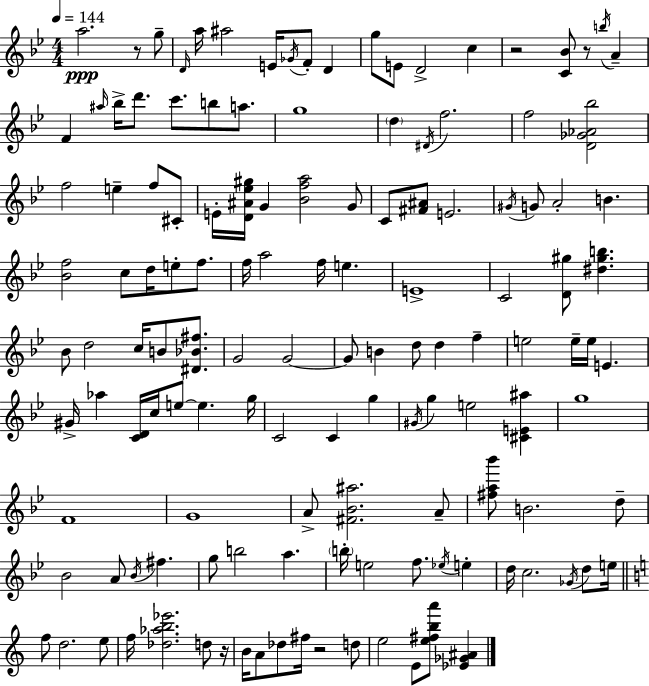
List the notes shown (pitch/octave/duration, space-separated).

A5/h. R/e G5/e {D4/s} A5/s A#5/h E4/s {Gb4/s} F4/e D4/q G5/e E4/e D4/h C5/q R/h [C4,Bb4]/e R/e {B5/s} A4/q F4/q {A#5/s} Bb5/s D6/e. C6/e. B5/e A5/e. G5/w D5/q {D#4/s} F5/h. F5/h [D4,Gb4,Ab4,Bb5]/h F5/h E5/q F5/e C#4/e E4/s [D4,A#4,Eb5,G#5]/s G4/q [Bb4,F5,A5]/h G4/e C4/e [F#4,A#4]/e E4/h. {G#4/s} G4/e A4/h B4/q. [Bb4,F5]/h C5/e D5/s E5/e F5/e. F5/s A5/h F5/s E5/q. E4/w C4/h [D4,G#5]/e [D#5,G#5,B5]/q. Bb4/e D5/h C5/s B4/e [D#4,Bb4,F#5]/e. G4/h G4/h G4/e B4/q D5/e D5/q F5/q E5/h E5/s E5/s E4/q. G#4/s Ab5/q [C4,D4]/s C5/s E5/e E5/q. G5/s C4/h C4/q G5/q {G#4/s} G5/q E5/h [C#4,E4,A#5]/q G5/w F4/w G4/w A4/e [F#4,Bb4,A#5]/h. A4/e [F#5,A5,Bb6]/e B4/h. D5/e Bb4/h A4/e {Bb4/s} F#5/q. G5/e B5/h A5/q. B5/s E5/h F5/e. {Eb5/s} E5/q D5/s C5/h. {Gb4/s} D5/e E5/s F5/e D5/h. E5/e F5/s [Db5,Ab5,B5,Eb6]/h. D5/e R/s B4/s A4/e Db5/e F#5/s R/h D5/e E5/h E4/e [E5,F#5,B5,A6]/e [Eb4,Gb4,A#4]/q